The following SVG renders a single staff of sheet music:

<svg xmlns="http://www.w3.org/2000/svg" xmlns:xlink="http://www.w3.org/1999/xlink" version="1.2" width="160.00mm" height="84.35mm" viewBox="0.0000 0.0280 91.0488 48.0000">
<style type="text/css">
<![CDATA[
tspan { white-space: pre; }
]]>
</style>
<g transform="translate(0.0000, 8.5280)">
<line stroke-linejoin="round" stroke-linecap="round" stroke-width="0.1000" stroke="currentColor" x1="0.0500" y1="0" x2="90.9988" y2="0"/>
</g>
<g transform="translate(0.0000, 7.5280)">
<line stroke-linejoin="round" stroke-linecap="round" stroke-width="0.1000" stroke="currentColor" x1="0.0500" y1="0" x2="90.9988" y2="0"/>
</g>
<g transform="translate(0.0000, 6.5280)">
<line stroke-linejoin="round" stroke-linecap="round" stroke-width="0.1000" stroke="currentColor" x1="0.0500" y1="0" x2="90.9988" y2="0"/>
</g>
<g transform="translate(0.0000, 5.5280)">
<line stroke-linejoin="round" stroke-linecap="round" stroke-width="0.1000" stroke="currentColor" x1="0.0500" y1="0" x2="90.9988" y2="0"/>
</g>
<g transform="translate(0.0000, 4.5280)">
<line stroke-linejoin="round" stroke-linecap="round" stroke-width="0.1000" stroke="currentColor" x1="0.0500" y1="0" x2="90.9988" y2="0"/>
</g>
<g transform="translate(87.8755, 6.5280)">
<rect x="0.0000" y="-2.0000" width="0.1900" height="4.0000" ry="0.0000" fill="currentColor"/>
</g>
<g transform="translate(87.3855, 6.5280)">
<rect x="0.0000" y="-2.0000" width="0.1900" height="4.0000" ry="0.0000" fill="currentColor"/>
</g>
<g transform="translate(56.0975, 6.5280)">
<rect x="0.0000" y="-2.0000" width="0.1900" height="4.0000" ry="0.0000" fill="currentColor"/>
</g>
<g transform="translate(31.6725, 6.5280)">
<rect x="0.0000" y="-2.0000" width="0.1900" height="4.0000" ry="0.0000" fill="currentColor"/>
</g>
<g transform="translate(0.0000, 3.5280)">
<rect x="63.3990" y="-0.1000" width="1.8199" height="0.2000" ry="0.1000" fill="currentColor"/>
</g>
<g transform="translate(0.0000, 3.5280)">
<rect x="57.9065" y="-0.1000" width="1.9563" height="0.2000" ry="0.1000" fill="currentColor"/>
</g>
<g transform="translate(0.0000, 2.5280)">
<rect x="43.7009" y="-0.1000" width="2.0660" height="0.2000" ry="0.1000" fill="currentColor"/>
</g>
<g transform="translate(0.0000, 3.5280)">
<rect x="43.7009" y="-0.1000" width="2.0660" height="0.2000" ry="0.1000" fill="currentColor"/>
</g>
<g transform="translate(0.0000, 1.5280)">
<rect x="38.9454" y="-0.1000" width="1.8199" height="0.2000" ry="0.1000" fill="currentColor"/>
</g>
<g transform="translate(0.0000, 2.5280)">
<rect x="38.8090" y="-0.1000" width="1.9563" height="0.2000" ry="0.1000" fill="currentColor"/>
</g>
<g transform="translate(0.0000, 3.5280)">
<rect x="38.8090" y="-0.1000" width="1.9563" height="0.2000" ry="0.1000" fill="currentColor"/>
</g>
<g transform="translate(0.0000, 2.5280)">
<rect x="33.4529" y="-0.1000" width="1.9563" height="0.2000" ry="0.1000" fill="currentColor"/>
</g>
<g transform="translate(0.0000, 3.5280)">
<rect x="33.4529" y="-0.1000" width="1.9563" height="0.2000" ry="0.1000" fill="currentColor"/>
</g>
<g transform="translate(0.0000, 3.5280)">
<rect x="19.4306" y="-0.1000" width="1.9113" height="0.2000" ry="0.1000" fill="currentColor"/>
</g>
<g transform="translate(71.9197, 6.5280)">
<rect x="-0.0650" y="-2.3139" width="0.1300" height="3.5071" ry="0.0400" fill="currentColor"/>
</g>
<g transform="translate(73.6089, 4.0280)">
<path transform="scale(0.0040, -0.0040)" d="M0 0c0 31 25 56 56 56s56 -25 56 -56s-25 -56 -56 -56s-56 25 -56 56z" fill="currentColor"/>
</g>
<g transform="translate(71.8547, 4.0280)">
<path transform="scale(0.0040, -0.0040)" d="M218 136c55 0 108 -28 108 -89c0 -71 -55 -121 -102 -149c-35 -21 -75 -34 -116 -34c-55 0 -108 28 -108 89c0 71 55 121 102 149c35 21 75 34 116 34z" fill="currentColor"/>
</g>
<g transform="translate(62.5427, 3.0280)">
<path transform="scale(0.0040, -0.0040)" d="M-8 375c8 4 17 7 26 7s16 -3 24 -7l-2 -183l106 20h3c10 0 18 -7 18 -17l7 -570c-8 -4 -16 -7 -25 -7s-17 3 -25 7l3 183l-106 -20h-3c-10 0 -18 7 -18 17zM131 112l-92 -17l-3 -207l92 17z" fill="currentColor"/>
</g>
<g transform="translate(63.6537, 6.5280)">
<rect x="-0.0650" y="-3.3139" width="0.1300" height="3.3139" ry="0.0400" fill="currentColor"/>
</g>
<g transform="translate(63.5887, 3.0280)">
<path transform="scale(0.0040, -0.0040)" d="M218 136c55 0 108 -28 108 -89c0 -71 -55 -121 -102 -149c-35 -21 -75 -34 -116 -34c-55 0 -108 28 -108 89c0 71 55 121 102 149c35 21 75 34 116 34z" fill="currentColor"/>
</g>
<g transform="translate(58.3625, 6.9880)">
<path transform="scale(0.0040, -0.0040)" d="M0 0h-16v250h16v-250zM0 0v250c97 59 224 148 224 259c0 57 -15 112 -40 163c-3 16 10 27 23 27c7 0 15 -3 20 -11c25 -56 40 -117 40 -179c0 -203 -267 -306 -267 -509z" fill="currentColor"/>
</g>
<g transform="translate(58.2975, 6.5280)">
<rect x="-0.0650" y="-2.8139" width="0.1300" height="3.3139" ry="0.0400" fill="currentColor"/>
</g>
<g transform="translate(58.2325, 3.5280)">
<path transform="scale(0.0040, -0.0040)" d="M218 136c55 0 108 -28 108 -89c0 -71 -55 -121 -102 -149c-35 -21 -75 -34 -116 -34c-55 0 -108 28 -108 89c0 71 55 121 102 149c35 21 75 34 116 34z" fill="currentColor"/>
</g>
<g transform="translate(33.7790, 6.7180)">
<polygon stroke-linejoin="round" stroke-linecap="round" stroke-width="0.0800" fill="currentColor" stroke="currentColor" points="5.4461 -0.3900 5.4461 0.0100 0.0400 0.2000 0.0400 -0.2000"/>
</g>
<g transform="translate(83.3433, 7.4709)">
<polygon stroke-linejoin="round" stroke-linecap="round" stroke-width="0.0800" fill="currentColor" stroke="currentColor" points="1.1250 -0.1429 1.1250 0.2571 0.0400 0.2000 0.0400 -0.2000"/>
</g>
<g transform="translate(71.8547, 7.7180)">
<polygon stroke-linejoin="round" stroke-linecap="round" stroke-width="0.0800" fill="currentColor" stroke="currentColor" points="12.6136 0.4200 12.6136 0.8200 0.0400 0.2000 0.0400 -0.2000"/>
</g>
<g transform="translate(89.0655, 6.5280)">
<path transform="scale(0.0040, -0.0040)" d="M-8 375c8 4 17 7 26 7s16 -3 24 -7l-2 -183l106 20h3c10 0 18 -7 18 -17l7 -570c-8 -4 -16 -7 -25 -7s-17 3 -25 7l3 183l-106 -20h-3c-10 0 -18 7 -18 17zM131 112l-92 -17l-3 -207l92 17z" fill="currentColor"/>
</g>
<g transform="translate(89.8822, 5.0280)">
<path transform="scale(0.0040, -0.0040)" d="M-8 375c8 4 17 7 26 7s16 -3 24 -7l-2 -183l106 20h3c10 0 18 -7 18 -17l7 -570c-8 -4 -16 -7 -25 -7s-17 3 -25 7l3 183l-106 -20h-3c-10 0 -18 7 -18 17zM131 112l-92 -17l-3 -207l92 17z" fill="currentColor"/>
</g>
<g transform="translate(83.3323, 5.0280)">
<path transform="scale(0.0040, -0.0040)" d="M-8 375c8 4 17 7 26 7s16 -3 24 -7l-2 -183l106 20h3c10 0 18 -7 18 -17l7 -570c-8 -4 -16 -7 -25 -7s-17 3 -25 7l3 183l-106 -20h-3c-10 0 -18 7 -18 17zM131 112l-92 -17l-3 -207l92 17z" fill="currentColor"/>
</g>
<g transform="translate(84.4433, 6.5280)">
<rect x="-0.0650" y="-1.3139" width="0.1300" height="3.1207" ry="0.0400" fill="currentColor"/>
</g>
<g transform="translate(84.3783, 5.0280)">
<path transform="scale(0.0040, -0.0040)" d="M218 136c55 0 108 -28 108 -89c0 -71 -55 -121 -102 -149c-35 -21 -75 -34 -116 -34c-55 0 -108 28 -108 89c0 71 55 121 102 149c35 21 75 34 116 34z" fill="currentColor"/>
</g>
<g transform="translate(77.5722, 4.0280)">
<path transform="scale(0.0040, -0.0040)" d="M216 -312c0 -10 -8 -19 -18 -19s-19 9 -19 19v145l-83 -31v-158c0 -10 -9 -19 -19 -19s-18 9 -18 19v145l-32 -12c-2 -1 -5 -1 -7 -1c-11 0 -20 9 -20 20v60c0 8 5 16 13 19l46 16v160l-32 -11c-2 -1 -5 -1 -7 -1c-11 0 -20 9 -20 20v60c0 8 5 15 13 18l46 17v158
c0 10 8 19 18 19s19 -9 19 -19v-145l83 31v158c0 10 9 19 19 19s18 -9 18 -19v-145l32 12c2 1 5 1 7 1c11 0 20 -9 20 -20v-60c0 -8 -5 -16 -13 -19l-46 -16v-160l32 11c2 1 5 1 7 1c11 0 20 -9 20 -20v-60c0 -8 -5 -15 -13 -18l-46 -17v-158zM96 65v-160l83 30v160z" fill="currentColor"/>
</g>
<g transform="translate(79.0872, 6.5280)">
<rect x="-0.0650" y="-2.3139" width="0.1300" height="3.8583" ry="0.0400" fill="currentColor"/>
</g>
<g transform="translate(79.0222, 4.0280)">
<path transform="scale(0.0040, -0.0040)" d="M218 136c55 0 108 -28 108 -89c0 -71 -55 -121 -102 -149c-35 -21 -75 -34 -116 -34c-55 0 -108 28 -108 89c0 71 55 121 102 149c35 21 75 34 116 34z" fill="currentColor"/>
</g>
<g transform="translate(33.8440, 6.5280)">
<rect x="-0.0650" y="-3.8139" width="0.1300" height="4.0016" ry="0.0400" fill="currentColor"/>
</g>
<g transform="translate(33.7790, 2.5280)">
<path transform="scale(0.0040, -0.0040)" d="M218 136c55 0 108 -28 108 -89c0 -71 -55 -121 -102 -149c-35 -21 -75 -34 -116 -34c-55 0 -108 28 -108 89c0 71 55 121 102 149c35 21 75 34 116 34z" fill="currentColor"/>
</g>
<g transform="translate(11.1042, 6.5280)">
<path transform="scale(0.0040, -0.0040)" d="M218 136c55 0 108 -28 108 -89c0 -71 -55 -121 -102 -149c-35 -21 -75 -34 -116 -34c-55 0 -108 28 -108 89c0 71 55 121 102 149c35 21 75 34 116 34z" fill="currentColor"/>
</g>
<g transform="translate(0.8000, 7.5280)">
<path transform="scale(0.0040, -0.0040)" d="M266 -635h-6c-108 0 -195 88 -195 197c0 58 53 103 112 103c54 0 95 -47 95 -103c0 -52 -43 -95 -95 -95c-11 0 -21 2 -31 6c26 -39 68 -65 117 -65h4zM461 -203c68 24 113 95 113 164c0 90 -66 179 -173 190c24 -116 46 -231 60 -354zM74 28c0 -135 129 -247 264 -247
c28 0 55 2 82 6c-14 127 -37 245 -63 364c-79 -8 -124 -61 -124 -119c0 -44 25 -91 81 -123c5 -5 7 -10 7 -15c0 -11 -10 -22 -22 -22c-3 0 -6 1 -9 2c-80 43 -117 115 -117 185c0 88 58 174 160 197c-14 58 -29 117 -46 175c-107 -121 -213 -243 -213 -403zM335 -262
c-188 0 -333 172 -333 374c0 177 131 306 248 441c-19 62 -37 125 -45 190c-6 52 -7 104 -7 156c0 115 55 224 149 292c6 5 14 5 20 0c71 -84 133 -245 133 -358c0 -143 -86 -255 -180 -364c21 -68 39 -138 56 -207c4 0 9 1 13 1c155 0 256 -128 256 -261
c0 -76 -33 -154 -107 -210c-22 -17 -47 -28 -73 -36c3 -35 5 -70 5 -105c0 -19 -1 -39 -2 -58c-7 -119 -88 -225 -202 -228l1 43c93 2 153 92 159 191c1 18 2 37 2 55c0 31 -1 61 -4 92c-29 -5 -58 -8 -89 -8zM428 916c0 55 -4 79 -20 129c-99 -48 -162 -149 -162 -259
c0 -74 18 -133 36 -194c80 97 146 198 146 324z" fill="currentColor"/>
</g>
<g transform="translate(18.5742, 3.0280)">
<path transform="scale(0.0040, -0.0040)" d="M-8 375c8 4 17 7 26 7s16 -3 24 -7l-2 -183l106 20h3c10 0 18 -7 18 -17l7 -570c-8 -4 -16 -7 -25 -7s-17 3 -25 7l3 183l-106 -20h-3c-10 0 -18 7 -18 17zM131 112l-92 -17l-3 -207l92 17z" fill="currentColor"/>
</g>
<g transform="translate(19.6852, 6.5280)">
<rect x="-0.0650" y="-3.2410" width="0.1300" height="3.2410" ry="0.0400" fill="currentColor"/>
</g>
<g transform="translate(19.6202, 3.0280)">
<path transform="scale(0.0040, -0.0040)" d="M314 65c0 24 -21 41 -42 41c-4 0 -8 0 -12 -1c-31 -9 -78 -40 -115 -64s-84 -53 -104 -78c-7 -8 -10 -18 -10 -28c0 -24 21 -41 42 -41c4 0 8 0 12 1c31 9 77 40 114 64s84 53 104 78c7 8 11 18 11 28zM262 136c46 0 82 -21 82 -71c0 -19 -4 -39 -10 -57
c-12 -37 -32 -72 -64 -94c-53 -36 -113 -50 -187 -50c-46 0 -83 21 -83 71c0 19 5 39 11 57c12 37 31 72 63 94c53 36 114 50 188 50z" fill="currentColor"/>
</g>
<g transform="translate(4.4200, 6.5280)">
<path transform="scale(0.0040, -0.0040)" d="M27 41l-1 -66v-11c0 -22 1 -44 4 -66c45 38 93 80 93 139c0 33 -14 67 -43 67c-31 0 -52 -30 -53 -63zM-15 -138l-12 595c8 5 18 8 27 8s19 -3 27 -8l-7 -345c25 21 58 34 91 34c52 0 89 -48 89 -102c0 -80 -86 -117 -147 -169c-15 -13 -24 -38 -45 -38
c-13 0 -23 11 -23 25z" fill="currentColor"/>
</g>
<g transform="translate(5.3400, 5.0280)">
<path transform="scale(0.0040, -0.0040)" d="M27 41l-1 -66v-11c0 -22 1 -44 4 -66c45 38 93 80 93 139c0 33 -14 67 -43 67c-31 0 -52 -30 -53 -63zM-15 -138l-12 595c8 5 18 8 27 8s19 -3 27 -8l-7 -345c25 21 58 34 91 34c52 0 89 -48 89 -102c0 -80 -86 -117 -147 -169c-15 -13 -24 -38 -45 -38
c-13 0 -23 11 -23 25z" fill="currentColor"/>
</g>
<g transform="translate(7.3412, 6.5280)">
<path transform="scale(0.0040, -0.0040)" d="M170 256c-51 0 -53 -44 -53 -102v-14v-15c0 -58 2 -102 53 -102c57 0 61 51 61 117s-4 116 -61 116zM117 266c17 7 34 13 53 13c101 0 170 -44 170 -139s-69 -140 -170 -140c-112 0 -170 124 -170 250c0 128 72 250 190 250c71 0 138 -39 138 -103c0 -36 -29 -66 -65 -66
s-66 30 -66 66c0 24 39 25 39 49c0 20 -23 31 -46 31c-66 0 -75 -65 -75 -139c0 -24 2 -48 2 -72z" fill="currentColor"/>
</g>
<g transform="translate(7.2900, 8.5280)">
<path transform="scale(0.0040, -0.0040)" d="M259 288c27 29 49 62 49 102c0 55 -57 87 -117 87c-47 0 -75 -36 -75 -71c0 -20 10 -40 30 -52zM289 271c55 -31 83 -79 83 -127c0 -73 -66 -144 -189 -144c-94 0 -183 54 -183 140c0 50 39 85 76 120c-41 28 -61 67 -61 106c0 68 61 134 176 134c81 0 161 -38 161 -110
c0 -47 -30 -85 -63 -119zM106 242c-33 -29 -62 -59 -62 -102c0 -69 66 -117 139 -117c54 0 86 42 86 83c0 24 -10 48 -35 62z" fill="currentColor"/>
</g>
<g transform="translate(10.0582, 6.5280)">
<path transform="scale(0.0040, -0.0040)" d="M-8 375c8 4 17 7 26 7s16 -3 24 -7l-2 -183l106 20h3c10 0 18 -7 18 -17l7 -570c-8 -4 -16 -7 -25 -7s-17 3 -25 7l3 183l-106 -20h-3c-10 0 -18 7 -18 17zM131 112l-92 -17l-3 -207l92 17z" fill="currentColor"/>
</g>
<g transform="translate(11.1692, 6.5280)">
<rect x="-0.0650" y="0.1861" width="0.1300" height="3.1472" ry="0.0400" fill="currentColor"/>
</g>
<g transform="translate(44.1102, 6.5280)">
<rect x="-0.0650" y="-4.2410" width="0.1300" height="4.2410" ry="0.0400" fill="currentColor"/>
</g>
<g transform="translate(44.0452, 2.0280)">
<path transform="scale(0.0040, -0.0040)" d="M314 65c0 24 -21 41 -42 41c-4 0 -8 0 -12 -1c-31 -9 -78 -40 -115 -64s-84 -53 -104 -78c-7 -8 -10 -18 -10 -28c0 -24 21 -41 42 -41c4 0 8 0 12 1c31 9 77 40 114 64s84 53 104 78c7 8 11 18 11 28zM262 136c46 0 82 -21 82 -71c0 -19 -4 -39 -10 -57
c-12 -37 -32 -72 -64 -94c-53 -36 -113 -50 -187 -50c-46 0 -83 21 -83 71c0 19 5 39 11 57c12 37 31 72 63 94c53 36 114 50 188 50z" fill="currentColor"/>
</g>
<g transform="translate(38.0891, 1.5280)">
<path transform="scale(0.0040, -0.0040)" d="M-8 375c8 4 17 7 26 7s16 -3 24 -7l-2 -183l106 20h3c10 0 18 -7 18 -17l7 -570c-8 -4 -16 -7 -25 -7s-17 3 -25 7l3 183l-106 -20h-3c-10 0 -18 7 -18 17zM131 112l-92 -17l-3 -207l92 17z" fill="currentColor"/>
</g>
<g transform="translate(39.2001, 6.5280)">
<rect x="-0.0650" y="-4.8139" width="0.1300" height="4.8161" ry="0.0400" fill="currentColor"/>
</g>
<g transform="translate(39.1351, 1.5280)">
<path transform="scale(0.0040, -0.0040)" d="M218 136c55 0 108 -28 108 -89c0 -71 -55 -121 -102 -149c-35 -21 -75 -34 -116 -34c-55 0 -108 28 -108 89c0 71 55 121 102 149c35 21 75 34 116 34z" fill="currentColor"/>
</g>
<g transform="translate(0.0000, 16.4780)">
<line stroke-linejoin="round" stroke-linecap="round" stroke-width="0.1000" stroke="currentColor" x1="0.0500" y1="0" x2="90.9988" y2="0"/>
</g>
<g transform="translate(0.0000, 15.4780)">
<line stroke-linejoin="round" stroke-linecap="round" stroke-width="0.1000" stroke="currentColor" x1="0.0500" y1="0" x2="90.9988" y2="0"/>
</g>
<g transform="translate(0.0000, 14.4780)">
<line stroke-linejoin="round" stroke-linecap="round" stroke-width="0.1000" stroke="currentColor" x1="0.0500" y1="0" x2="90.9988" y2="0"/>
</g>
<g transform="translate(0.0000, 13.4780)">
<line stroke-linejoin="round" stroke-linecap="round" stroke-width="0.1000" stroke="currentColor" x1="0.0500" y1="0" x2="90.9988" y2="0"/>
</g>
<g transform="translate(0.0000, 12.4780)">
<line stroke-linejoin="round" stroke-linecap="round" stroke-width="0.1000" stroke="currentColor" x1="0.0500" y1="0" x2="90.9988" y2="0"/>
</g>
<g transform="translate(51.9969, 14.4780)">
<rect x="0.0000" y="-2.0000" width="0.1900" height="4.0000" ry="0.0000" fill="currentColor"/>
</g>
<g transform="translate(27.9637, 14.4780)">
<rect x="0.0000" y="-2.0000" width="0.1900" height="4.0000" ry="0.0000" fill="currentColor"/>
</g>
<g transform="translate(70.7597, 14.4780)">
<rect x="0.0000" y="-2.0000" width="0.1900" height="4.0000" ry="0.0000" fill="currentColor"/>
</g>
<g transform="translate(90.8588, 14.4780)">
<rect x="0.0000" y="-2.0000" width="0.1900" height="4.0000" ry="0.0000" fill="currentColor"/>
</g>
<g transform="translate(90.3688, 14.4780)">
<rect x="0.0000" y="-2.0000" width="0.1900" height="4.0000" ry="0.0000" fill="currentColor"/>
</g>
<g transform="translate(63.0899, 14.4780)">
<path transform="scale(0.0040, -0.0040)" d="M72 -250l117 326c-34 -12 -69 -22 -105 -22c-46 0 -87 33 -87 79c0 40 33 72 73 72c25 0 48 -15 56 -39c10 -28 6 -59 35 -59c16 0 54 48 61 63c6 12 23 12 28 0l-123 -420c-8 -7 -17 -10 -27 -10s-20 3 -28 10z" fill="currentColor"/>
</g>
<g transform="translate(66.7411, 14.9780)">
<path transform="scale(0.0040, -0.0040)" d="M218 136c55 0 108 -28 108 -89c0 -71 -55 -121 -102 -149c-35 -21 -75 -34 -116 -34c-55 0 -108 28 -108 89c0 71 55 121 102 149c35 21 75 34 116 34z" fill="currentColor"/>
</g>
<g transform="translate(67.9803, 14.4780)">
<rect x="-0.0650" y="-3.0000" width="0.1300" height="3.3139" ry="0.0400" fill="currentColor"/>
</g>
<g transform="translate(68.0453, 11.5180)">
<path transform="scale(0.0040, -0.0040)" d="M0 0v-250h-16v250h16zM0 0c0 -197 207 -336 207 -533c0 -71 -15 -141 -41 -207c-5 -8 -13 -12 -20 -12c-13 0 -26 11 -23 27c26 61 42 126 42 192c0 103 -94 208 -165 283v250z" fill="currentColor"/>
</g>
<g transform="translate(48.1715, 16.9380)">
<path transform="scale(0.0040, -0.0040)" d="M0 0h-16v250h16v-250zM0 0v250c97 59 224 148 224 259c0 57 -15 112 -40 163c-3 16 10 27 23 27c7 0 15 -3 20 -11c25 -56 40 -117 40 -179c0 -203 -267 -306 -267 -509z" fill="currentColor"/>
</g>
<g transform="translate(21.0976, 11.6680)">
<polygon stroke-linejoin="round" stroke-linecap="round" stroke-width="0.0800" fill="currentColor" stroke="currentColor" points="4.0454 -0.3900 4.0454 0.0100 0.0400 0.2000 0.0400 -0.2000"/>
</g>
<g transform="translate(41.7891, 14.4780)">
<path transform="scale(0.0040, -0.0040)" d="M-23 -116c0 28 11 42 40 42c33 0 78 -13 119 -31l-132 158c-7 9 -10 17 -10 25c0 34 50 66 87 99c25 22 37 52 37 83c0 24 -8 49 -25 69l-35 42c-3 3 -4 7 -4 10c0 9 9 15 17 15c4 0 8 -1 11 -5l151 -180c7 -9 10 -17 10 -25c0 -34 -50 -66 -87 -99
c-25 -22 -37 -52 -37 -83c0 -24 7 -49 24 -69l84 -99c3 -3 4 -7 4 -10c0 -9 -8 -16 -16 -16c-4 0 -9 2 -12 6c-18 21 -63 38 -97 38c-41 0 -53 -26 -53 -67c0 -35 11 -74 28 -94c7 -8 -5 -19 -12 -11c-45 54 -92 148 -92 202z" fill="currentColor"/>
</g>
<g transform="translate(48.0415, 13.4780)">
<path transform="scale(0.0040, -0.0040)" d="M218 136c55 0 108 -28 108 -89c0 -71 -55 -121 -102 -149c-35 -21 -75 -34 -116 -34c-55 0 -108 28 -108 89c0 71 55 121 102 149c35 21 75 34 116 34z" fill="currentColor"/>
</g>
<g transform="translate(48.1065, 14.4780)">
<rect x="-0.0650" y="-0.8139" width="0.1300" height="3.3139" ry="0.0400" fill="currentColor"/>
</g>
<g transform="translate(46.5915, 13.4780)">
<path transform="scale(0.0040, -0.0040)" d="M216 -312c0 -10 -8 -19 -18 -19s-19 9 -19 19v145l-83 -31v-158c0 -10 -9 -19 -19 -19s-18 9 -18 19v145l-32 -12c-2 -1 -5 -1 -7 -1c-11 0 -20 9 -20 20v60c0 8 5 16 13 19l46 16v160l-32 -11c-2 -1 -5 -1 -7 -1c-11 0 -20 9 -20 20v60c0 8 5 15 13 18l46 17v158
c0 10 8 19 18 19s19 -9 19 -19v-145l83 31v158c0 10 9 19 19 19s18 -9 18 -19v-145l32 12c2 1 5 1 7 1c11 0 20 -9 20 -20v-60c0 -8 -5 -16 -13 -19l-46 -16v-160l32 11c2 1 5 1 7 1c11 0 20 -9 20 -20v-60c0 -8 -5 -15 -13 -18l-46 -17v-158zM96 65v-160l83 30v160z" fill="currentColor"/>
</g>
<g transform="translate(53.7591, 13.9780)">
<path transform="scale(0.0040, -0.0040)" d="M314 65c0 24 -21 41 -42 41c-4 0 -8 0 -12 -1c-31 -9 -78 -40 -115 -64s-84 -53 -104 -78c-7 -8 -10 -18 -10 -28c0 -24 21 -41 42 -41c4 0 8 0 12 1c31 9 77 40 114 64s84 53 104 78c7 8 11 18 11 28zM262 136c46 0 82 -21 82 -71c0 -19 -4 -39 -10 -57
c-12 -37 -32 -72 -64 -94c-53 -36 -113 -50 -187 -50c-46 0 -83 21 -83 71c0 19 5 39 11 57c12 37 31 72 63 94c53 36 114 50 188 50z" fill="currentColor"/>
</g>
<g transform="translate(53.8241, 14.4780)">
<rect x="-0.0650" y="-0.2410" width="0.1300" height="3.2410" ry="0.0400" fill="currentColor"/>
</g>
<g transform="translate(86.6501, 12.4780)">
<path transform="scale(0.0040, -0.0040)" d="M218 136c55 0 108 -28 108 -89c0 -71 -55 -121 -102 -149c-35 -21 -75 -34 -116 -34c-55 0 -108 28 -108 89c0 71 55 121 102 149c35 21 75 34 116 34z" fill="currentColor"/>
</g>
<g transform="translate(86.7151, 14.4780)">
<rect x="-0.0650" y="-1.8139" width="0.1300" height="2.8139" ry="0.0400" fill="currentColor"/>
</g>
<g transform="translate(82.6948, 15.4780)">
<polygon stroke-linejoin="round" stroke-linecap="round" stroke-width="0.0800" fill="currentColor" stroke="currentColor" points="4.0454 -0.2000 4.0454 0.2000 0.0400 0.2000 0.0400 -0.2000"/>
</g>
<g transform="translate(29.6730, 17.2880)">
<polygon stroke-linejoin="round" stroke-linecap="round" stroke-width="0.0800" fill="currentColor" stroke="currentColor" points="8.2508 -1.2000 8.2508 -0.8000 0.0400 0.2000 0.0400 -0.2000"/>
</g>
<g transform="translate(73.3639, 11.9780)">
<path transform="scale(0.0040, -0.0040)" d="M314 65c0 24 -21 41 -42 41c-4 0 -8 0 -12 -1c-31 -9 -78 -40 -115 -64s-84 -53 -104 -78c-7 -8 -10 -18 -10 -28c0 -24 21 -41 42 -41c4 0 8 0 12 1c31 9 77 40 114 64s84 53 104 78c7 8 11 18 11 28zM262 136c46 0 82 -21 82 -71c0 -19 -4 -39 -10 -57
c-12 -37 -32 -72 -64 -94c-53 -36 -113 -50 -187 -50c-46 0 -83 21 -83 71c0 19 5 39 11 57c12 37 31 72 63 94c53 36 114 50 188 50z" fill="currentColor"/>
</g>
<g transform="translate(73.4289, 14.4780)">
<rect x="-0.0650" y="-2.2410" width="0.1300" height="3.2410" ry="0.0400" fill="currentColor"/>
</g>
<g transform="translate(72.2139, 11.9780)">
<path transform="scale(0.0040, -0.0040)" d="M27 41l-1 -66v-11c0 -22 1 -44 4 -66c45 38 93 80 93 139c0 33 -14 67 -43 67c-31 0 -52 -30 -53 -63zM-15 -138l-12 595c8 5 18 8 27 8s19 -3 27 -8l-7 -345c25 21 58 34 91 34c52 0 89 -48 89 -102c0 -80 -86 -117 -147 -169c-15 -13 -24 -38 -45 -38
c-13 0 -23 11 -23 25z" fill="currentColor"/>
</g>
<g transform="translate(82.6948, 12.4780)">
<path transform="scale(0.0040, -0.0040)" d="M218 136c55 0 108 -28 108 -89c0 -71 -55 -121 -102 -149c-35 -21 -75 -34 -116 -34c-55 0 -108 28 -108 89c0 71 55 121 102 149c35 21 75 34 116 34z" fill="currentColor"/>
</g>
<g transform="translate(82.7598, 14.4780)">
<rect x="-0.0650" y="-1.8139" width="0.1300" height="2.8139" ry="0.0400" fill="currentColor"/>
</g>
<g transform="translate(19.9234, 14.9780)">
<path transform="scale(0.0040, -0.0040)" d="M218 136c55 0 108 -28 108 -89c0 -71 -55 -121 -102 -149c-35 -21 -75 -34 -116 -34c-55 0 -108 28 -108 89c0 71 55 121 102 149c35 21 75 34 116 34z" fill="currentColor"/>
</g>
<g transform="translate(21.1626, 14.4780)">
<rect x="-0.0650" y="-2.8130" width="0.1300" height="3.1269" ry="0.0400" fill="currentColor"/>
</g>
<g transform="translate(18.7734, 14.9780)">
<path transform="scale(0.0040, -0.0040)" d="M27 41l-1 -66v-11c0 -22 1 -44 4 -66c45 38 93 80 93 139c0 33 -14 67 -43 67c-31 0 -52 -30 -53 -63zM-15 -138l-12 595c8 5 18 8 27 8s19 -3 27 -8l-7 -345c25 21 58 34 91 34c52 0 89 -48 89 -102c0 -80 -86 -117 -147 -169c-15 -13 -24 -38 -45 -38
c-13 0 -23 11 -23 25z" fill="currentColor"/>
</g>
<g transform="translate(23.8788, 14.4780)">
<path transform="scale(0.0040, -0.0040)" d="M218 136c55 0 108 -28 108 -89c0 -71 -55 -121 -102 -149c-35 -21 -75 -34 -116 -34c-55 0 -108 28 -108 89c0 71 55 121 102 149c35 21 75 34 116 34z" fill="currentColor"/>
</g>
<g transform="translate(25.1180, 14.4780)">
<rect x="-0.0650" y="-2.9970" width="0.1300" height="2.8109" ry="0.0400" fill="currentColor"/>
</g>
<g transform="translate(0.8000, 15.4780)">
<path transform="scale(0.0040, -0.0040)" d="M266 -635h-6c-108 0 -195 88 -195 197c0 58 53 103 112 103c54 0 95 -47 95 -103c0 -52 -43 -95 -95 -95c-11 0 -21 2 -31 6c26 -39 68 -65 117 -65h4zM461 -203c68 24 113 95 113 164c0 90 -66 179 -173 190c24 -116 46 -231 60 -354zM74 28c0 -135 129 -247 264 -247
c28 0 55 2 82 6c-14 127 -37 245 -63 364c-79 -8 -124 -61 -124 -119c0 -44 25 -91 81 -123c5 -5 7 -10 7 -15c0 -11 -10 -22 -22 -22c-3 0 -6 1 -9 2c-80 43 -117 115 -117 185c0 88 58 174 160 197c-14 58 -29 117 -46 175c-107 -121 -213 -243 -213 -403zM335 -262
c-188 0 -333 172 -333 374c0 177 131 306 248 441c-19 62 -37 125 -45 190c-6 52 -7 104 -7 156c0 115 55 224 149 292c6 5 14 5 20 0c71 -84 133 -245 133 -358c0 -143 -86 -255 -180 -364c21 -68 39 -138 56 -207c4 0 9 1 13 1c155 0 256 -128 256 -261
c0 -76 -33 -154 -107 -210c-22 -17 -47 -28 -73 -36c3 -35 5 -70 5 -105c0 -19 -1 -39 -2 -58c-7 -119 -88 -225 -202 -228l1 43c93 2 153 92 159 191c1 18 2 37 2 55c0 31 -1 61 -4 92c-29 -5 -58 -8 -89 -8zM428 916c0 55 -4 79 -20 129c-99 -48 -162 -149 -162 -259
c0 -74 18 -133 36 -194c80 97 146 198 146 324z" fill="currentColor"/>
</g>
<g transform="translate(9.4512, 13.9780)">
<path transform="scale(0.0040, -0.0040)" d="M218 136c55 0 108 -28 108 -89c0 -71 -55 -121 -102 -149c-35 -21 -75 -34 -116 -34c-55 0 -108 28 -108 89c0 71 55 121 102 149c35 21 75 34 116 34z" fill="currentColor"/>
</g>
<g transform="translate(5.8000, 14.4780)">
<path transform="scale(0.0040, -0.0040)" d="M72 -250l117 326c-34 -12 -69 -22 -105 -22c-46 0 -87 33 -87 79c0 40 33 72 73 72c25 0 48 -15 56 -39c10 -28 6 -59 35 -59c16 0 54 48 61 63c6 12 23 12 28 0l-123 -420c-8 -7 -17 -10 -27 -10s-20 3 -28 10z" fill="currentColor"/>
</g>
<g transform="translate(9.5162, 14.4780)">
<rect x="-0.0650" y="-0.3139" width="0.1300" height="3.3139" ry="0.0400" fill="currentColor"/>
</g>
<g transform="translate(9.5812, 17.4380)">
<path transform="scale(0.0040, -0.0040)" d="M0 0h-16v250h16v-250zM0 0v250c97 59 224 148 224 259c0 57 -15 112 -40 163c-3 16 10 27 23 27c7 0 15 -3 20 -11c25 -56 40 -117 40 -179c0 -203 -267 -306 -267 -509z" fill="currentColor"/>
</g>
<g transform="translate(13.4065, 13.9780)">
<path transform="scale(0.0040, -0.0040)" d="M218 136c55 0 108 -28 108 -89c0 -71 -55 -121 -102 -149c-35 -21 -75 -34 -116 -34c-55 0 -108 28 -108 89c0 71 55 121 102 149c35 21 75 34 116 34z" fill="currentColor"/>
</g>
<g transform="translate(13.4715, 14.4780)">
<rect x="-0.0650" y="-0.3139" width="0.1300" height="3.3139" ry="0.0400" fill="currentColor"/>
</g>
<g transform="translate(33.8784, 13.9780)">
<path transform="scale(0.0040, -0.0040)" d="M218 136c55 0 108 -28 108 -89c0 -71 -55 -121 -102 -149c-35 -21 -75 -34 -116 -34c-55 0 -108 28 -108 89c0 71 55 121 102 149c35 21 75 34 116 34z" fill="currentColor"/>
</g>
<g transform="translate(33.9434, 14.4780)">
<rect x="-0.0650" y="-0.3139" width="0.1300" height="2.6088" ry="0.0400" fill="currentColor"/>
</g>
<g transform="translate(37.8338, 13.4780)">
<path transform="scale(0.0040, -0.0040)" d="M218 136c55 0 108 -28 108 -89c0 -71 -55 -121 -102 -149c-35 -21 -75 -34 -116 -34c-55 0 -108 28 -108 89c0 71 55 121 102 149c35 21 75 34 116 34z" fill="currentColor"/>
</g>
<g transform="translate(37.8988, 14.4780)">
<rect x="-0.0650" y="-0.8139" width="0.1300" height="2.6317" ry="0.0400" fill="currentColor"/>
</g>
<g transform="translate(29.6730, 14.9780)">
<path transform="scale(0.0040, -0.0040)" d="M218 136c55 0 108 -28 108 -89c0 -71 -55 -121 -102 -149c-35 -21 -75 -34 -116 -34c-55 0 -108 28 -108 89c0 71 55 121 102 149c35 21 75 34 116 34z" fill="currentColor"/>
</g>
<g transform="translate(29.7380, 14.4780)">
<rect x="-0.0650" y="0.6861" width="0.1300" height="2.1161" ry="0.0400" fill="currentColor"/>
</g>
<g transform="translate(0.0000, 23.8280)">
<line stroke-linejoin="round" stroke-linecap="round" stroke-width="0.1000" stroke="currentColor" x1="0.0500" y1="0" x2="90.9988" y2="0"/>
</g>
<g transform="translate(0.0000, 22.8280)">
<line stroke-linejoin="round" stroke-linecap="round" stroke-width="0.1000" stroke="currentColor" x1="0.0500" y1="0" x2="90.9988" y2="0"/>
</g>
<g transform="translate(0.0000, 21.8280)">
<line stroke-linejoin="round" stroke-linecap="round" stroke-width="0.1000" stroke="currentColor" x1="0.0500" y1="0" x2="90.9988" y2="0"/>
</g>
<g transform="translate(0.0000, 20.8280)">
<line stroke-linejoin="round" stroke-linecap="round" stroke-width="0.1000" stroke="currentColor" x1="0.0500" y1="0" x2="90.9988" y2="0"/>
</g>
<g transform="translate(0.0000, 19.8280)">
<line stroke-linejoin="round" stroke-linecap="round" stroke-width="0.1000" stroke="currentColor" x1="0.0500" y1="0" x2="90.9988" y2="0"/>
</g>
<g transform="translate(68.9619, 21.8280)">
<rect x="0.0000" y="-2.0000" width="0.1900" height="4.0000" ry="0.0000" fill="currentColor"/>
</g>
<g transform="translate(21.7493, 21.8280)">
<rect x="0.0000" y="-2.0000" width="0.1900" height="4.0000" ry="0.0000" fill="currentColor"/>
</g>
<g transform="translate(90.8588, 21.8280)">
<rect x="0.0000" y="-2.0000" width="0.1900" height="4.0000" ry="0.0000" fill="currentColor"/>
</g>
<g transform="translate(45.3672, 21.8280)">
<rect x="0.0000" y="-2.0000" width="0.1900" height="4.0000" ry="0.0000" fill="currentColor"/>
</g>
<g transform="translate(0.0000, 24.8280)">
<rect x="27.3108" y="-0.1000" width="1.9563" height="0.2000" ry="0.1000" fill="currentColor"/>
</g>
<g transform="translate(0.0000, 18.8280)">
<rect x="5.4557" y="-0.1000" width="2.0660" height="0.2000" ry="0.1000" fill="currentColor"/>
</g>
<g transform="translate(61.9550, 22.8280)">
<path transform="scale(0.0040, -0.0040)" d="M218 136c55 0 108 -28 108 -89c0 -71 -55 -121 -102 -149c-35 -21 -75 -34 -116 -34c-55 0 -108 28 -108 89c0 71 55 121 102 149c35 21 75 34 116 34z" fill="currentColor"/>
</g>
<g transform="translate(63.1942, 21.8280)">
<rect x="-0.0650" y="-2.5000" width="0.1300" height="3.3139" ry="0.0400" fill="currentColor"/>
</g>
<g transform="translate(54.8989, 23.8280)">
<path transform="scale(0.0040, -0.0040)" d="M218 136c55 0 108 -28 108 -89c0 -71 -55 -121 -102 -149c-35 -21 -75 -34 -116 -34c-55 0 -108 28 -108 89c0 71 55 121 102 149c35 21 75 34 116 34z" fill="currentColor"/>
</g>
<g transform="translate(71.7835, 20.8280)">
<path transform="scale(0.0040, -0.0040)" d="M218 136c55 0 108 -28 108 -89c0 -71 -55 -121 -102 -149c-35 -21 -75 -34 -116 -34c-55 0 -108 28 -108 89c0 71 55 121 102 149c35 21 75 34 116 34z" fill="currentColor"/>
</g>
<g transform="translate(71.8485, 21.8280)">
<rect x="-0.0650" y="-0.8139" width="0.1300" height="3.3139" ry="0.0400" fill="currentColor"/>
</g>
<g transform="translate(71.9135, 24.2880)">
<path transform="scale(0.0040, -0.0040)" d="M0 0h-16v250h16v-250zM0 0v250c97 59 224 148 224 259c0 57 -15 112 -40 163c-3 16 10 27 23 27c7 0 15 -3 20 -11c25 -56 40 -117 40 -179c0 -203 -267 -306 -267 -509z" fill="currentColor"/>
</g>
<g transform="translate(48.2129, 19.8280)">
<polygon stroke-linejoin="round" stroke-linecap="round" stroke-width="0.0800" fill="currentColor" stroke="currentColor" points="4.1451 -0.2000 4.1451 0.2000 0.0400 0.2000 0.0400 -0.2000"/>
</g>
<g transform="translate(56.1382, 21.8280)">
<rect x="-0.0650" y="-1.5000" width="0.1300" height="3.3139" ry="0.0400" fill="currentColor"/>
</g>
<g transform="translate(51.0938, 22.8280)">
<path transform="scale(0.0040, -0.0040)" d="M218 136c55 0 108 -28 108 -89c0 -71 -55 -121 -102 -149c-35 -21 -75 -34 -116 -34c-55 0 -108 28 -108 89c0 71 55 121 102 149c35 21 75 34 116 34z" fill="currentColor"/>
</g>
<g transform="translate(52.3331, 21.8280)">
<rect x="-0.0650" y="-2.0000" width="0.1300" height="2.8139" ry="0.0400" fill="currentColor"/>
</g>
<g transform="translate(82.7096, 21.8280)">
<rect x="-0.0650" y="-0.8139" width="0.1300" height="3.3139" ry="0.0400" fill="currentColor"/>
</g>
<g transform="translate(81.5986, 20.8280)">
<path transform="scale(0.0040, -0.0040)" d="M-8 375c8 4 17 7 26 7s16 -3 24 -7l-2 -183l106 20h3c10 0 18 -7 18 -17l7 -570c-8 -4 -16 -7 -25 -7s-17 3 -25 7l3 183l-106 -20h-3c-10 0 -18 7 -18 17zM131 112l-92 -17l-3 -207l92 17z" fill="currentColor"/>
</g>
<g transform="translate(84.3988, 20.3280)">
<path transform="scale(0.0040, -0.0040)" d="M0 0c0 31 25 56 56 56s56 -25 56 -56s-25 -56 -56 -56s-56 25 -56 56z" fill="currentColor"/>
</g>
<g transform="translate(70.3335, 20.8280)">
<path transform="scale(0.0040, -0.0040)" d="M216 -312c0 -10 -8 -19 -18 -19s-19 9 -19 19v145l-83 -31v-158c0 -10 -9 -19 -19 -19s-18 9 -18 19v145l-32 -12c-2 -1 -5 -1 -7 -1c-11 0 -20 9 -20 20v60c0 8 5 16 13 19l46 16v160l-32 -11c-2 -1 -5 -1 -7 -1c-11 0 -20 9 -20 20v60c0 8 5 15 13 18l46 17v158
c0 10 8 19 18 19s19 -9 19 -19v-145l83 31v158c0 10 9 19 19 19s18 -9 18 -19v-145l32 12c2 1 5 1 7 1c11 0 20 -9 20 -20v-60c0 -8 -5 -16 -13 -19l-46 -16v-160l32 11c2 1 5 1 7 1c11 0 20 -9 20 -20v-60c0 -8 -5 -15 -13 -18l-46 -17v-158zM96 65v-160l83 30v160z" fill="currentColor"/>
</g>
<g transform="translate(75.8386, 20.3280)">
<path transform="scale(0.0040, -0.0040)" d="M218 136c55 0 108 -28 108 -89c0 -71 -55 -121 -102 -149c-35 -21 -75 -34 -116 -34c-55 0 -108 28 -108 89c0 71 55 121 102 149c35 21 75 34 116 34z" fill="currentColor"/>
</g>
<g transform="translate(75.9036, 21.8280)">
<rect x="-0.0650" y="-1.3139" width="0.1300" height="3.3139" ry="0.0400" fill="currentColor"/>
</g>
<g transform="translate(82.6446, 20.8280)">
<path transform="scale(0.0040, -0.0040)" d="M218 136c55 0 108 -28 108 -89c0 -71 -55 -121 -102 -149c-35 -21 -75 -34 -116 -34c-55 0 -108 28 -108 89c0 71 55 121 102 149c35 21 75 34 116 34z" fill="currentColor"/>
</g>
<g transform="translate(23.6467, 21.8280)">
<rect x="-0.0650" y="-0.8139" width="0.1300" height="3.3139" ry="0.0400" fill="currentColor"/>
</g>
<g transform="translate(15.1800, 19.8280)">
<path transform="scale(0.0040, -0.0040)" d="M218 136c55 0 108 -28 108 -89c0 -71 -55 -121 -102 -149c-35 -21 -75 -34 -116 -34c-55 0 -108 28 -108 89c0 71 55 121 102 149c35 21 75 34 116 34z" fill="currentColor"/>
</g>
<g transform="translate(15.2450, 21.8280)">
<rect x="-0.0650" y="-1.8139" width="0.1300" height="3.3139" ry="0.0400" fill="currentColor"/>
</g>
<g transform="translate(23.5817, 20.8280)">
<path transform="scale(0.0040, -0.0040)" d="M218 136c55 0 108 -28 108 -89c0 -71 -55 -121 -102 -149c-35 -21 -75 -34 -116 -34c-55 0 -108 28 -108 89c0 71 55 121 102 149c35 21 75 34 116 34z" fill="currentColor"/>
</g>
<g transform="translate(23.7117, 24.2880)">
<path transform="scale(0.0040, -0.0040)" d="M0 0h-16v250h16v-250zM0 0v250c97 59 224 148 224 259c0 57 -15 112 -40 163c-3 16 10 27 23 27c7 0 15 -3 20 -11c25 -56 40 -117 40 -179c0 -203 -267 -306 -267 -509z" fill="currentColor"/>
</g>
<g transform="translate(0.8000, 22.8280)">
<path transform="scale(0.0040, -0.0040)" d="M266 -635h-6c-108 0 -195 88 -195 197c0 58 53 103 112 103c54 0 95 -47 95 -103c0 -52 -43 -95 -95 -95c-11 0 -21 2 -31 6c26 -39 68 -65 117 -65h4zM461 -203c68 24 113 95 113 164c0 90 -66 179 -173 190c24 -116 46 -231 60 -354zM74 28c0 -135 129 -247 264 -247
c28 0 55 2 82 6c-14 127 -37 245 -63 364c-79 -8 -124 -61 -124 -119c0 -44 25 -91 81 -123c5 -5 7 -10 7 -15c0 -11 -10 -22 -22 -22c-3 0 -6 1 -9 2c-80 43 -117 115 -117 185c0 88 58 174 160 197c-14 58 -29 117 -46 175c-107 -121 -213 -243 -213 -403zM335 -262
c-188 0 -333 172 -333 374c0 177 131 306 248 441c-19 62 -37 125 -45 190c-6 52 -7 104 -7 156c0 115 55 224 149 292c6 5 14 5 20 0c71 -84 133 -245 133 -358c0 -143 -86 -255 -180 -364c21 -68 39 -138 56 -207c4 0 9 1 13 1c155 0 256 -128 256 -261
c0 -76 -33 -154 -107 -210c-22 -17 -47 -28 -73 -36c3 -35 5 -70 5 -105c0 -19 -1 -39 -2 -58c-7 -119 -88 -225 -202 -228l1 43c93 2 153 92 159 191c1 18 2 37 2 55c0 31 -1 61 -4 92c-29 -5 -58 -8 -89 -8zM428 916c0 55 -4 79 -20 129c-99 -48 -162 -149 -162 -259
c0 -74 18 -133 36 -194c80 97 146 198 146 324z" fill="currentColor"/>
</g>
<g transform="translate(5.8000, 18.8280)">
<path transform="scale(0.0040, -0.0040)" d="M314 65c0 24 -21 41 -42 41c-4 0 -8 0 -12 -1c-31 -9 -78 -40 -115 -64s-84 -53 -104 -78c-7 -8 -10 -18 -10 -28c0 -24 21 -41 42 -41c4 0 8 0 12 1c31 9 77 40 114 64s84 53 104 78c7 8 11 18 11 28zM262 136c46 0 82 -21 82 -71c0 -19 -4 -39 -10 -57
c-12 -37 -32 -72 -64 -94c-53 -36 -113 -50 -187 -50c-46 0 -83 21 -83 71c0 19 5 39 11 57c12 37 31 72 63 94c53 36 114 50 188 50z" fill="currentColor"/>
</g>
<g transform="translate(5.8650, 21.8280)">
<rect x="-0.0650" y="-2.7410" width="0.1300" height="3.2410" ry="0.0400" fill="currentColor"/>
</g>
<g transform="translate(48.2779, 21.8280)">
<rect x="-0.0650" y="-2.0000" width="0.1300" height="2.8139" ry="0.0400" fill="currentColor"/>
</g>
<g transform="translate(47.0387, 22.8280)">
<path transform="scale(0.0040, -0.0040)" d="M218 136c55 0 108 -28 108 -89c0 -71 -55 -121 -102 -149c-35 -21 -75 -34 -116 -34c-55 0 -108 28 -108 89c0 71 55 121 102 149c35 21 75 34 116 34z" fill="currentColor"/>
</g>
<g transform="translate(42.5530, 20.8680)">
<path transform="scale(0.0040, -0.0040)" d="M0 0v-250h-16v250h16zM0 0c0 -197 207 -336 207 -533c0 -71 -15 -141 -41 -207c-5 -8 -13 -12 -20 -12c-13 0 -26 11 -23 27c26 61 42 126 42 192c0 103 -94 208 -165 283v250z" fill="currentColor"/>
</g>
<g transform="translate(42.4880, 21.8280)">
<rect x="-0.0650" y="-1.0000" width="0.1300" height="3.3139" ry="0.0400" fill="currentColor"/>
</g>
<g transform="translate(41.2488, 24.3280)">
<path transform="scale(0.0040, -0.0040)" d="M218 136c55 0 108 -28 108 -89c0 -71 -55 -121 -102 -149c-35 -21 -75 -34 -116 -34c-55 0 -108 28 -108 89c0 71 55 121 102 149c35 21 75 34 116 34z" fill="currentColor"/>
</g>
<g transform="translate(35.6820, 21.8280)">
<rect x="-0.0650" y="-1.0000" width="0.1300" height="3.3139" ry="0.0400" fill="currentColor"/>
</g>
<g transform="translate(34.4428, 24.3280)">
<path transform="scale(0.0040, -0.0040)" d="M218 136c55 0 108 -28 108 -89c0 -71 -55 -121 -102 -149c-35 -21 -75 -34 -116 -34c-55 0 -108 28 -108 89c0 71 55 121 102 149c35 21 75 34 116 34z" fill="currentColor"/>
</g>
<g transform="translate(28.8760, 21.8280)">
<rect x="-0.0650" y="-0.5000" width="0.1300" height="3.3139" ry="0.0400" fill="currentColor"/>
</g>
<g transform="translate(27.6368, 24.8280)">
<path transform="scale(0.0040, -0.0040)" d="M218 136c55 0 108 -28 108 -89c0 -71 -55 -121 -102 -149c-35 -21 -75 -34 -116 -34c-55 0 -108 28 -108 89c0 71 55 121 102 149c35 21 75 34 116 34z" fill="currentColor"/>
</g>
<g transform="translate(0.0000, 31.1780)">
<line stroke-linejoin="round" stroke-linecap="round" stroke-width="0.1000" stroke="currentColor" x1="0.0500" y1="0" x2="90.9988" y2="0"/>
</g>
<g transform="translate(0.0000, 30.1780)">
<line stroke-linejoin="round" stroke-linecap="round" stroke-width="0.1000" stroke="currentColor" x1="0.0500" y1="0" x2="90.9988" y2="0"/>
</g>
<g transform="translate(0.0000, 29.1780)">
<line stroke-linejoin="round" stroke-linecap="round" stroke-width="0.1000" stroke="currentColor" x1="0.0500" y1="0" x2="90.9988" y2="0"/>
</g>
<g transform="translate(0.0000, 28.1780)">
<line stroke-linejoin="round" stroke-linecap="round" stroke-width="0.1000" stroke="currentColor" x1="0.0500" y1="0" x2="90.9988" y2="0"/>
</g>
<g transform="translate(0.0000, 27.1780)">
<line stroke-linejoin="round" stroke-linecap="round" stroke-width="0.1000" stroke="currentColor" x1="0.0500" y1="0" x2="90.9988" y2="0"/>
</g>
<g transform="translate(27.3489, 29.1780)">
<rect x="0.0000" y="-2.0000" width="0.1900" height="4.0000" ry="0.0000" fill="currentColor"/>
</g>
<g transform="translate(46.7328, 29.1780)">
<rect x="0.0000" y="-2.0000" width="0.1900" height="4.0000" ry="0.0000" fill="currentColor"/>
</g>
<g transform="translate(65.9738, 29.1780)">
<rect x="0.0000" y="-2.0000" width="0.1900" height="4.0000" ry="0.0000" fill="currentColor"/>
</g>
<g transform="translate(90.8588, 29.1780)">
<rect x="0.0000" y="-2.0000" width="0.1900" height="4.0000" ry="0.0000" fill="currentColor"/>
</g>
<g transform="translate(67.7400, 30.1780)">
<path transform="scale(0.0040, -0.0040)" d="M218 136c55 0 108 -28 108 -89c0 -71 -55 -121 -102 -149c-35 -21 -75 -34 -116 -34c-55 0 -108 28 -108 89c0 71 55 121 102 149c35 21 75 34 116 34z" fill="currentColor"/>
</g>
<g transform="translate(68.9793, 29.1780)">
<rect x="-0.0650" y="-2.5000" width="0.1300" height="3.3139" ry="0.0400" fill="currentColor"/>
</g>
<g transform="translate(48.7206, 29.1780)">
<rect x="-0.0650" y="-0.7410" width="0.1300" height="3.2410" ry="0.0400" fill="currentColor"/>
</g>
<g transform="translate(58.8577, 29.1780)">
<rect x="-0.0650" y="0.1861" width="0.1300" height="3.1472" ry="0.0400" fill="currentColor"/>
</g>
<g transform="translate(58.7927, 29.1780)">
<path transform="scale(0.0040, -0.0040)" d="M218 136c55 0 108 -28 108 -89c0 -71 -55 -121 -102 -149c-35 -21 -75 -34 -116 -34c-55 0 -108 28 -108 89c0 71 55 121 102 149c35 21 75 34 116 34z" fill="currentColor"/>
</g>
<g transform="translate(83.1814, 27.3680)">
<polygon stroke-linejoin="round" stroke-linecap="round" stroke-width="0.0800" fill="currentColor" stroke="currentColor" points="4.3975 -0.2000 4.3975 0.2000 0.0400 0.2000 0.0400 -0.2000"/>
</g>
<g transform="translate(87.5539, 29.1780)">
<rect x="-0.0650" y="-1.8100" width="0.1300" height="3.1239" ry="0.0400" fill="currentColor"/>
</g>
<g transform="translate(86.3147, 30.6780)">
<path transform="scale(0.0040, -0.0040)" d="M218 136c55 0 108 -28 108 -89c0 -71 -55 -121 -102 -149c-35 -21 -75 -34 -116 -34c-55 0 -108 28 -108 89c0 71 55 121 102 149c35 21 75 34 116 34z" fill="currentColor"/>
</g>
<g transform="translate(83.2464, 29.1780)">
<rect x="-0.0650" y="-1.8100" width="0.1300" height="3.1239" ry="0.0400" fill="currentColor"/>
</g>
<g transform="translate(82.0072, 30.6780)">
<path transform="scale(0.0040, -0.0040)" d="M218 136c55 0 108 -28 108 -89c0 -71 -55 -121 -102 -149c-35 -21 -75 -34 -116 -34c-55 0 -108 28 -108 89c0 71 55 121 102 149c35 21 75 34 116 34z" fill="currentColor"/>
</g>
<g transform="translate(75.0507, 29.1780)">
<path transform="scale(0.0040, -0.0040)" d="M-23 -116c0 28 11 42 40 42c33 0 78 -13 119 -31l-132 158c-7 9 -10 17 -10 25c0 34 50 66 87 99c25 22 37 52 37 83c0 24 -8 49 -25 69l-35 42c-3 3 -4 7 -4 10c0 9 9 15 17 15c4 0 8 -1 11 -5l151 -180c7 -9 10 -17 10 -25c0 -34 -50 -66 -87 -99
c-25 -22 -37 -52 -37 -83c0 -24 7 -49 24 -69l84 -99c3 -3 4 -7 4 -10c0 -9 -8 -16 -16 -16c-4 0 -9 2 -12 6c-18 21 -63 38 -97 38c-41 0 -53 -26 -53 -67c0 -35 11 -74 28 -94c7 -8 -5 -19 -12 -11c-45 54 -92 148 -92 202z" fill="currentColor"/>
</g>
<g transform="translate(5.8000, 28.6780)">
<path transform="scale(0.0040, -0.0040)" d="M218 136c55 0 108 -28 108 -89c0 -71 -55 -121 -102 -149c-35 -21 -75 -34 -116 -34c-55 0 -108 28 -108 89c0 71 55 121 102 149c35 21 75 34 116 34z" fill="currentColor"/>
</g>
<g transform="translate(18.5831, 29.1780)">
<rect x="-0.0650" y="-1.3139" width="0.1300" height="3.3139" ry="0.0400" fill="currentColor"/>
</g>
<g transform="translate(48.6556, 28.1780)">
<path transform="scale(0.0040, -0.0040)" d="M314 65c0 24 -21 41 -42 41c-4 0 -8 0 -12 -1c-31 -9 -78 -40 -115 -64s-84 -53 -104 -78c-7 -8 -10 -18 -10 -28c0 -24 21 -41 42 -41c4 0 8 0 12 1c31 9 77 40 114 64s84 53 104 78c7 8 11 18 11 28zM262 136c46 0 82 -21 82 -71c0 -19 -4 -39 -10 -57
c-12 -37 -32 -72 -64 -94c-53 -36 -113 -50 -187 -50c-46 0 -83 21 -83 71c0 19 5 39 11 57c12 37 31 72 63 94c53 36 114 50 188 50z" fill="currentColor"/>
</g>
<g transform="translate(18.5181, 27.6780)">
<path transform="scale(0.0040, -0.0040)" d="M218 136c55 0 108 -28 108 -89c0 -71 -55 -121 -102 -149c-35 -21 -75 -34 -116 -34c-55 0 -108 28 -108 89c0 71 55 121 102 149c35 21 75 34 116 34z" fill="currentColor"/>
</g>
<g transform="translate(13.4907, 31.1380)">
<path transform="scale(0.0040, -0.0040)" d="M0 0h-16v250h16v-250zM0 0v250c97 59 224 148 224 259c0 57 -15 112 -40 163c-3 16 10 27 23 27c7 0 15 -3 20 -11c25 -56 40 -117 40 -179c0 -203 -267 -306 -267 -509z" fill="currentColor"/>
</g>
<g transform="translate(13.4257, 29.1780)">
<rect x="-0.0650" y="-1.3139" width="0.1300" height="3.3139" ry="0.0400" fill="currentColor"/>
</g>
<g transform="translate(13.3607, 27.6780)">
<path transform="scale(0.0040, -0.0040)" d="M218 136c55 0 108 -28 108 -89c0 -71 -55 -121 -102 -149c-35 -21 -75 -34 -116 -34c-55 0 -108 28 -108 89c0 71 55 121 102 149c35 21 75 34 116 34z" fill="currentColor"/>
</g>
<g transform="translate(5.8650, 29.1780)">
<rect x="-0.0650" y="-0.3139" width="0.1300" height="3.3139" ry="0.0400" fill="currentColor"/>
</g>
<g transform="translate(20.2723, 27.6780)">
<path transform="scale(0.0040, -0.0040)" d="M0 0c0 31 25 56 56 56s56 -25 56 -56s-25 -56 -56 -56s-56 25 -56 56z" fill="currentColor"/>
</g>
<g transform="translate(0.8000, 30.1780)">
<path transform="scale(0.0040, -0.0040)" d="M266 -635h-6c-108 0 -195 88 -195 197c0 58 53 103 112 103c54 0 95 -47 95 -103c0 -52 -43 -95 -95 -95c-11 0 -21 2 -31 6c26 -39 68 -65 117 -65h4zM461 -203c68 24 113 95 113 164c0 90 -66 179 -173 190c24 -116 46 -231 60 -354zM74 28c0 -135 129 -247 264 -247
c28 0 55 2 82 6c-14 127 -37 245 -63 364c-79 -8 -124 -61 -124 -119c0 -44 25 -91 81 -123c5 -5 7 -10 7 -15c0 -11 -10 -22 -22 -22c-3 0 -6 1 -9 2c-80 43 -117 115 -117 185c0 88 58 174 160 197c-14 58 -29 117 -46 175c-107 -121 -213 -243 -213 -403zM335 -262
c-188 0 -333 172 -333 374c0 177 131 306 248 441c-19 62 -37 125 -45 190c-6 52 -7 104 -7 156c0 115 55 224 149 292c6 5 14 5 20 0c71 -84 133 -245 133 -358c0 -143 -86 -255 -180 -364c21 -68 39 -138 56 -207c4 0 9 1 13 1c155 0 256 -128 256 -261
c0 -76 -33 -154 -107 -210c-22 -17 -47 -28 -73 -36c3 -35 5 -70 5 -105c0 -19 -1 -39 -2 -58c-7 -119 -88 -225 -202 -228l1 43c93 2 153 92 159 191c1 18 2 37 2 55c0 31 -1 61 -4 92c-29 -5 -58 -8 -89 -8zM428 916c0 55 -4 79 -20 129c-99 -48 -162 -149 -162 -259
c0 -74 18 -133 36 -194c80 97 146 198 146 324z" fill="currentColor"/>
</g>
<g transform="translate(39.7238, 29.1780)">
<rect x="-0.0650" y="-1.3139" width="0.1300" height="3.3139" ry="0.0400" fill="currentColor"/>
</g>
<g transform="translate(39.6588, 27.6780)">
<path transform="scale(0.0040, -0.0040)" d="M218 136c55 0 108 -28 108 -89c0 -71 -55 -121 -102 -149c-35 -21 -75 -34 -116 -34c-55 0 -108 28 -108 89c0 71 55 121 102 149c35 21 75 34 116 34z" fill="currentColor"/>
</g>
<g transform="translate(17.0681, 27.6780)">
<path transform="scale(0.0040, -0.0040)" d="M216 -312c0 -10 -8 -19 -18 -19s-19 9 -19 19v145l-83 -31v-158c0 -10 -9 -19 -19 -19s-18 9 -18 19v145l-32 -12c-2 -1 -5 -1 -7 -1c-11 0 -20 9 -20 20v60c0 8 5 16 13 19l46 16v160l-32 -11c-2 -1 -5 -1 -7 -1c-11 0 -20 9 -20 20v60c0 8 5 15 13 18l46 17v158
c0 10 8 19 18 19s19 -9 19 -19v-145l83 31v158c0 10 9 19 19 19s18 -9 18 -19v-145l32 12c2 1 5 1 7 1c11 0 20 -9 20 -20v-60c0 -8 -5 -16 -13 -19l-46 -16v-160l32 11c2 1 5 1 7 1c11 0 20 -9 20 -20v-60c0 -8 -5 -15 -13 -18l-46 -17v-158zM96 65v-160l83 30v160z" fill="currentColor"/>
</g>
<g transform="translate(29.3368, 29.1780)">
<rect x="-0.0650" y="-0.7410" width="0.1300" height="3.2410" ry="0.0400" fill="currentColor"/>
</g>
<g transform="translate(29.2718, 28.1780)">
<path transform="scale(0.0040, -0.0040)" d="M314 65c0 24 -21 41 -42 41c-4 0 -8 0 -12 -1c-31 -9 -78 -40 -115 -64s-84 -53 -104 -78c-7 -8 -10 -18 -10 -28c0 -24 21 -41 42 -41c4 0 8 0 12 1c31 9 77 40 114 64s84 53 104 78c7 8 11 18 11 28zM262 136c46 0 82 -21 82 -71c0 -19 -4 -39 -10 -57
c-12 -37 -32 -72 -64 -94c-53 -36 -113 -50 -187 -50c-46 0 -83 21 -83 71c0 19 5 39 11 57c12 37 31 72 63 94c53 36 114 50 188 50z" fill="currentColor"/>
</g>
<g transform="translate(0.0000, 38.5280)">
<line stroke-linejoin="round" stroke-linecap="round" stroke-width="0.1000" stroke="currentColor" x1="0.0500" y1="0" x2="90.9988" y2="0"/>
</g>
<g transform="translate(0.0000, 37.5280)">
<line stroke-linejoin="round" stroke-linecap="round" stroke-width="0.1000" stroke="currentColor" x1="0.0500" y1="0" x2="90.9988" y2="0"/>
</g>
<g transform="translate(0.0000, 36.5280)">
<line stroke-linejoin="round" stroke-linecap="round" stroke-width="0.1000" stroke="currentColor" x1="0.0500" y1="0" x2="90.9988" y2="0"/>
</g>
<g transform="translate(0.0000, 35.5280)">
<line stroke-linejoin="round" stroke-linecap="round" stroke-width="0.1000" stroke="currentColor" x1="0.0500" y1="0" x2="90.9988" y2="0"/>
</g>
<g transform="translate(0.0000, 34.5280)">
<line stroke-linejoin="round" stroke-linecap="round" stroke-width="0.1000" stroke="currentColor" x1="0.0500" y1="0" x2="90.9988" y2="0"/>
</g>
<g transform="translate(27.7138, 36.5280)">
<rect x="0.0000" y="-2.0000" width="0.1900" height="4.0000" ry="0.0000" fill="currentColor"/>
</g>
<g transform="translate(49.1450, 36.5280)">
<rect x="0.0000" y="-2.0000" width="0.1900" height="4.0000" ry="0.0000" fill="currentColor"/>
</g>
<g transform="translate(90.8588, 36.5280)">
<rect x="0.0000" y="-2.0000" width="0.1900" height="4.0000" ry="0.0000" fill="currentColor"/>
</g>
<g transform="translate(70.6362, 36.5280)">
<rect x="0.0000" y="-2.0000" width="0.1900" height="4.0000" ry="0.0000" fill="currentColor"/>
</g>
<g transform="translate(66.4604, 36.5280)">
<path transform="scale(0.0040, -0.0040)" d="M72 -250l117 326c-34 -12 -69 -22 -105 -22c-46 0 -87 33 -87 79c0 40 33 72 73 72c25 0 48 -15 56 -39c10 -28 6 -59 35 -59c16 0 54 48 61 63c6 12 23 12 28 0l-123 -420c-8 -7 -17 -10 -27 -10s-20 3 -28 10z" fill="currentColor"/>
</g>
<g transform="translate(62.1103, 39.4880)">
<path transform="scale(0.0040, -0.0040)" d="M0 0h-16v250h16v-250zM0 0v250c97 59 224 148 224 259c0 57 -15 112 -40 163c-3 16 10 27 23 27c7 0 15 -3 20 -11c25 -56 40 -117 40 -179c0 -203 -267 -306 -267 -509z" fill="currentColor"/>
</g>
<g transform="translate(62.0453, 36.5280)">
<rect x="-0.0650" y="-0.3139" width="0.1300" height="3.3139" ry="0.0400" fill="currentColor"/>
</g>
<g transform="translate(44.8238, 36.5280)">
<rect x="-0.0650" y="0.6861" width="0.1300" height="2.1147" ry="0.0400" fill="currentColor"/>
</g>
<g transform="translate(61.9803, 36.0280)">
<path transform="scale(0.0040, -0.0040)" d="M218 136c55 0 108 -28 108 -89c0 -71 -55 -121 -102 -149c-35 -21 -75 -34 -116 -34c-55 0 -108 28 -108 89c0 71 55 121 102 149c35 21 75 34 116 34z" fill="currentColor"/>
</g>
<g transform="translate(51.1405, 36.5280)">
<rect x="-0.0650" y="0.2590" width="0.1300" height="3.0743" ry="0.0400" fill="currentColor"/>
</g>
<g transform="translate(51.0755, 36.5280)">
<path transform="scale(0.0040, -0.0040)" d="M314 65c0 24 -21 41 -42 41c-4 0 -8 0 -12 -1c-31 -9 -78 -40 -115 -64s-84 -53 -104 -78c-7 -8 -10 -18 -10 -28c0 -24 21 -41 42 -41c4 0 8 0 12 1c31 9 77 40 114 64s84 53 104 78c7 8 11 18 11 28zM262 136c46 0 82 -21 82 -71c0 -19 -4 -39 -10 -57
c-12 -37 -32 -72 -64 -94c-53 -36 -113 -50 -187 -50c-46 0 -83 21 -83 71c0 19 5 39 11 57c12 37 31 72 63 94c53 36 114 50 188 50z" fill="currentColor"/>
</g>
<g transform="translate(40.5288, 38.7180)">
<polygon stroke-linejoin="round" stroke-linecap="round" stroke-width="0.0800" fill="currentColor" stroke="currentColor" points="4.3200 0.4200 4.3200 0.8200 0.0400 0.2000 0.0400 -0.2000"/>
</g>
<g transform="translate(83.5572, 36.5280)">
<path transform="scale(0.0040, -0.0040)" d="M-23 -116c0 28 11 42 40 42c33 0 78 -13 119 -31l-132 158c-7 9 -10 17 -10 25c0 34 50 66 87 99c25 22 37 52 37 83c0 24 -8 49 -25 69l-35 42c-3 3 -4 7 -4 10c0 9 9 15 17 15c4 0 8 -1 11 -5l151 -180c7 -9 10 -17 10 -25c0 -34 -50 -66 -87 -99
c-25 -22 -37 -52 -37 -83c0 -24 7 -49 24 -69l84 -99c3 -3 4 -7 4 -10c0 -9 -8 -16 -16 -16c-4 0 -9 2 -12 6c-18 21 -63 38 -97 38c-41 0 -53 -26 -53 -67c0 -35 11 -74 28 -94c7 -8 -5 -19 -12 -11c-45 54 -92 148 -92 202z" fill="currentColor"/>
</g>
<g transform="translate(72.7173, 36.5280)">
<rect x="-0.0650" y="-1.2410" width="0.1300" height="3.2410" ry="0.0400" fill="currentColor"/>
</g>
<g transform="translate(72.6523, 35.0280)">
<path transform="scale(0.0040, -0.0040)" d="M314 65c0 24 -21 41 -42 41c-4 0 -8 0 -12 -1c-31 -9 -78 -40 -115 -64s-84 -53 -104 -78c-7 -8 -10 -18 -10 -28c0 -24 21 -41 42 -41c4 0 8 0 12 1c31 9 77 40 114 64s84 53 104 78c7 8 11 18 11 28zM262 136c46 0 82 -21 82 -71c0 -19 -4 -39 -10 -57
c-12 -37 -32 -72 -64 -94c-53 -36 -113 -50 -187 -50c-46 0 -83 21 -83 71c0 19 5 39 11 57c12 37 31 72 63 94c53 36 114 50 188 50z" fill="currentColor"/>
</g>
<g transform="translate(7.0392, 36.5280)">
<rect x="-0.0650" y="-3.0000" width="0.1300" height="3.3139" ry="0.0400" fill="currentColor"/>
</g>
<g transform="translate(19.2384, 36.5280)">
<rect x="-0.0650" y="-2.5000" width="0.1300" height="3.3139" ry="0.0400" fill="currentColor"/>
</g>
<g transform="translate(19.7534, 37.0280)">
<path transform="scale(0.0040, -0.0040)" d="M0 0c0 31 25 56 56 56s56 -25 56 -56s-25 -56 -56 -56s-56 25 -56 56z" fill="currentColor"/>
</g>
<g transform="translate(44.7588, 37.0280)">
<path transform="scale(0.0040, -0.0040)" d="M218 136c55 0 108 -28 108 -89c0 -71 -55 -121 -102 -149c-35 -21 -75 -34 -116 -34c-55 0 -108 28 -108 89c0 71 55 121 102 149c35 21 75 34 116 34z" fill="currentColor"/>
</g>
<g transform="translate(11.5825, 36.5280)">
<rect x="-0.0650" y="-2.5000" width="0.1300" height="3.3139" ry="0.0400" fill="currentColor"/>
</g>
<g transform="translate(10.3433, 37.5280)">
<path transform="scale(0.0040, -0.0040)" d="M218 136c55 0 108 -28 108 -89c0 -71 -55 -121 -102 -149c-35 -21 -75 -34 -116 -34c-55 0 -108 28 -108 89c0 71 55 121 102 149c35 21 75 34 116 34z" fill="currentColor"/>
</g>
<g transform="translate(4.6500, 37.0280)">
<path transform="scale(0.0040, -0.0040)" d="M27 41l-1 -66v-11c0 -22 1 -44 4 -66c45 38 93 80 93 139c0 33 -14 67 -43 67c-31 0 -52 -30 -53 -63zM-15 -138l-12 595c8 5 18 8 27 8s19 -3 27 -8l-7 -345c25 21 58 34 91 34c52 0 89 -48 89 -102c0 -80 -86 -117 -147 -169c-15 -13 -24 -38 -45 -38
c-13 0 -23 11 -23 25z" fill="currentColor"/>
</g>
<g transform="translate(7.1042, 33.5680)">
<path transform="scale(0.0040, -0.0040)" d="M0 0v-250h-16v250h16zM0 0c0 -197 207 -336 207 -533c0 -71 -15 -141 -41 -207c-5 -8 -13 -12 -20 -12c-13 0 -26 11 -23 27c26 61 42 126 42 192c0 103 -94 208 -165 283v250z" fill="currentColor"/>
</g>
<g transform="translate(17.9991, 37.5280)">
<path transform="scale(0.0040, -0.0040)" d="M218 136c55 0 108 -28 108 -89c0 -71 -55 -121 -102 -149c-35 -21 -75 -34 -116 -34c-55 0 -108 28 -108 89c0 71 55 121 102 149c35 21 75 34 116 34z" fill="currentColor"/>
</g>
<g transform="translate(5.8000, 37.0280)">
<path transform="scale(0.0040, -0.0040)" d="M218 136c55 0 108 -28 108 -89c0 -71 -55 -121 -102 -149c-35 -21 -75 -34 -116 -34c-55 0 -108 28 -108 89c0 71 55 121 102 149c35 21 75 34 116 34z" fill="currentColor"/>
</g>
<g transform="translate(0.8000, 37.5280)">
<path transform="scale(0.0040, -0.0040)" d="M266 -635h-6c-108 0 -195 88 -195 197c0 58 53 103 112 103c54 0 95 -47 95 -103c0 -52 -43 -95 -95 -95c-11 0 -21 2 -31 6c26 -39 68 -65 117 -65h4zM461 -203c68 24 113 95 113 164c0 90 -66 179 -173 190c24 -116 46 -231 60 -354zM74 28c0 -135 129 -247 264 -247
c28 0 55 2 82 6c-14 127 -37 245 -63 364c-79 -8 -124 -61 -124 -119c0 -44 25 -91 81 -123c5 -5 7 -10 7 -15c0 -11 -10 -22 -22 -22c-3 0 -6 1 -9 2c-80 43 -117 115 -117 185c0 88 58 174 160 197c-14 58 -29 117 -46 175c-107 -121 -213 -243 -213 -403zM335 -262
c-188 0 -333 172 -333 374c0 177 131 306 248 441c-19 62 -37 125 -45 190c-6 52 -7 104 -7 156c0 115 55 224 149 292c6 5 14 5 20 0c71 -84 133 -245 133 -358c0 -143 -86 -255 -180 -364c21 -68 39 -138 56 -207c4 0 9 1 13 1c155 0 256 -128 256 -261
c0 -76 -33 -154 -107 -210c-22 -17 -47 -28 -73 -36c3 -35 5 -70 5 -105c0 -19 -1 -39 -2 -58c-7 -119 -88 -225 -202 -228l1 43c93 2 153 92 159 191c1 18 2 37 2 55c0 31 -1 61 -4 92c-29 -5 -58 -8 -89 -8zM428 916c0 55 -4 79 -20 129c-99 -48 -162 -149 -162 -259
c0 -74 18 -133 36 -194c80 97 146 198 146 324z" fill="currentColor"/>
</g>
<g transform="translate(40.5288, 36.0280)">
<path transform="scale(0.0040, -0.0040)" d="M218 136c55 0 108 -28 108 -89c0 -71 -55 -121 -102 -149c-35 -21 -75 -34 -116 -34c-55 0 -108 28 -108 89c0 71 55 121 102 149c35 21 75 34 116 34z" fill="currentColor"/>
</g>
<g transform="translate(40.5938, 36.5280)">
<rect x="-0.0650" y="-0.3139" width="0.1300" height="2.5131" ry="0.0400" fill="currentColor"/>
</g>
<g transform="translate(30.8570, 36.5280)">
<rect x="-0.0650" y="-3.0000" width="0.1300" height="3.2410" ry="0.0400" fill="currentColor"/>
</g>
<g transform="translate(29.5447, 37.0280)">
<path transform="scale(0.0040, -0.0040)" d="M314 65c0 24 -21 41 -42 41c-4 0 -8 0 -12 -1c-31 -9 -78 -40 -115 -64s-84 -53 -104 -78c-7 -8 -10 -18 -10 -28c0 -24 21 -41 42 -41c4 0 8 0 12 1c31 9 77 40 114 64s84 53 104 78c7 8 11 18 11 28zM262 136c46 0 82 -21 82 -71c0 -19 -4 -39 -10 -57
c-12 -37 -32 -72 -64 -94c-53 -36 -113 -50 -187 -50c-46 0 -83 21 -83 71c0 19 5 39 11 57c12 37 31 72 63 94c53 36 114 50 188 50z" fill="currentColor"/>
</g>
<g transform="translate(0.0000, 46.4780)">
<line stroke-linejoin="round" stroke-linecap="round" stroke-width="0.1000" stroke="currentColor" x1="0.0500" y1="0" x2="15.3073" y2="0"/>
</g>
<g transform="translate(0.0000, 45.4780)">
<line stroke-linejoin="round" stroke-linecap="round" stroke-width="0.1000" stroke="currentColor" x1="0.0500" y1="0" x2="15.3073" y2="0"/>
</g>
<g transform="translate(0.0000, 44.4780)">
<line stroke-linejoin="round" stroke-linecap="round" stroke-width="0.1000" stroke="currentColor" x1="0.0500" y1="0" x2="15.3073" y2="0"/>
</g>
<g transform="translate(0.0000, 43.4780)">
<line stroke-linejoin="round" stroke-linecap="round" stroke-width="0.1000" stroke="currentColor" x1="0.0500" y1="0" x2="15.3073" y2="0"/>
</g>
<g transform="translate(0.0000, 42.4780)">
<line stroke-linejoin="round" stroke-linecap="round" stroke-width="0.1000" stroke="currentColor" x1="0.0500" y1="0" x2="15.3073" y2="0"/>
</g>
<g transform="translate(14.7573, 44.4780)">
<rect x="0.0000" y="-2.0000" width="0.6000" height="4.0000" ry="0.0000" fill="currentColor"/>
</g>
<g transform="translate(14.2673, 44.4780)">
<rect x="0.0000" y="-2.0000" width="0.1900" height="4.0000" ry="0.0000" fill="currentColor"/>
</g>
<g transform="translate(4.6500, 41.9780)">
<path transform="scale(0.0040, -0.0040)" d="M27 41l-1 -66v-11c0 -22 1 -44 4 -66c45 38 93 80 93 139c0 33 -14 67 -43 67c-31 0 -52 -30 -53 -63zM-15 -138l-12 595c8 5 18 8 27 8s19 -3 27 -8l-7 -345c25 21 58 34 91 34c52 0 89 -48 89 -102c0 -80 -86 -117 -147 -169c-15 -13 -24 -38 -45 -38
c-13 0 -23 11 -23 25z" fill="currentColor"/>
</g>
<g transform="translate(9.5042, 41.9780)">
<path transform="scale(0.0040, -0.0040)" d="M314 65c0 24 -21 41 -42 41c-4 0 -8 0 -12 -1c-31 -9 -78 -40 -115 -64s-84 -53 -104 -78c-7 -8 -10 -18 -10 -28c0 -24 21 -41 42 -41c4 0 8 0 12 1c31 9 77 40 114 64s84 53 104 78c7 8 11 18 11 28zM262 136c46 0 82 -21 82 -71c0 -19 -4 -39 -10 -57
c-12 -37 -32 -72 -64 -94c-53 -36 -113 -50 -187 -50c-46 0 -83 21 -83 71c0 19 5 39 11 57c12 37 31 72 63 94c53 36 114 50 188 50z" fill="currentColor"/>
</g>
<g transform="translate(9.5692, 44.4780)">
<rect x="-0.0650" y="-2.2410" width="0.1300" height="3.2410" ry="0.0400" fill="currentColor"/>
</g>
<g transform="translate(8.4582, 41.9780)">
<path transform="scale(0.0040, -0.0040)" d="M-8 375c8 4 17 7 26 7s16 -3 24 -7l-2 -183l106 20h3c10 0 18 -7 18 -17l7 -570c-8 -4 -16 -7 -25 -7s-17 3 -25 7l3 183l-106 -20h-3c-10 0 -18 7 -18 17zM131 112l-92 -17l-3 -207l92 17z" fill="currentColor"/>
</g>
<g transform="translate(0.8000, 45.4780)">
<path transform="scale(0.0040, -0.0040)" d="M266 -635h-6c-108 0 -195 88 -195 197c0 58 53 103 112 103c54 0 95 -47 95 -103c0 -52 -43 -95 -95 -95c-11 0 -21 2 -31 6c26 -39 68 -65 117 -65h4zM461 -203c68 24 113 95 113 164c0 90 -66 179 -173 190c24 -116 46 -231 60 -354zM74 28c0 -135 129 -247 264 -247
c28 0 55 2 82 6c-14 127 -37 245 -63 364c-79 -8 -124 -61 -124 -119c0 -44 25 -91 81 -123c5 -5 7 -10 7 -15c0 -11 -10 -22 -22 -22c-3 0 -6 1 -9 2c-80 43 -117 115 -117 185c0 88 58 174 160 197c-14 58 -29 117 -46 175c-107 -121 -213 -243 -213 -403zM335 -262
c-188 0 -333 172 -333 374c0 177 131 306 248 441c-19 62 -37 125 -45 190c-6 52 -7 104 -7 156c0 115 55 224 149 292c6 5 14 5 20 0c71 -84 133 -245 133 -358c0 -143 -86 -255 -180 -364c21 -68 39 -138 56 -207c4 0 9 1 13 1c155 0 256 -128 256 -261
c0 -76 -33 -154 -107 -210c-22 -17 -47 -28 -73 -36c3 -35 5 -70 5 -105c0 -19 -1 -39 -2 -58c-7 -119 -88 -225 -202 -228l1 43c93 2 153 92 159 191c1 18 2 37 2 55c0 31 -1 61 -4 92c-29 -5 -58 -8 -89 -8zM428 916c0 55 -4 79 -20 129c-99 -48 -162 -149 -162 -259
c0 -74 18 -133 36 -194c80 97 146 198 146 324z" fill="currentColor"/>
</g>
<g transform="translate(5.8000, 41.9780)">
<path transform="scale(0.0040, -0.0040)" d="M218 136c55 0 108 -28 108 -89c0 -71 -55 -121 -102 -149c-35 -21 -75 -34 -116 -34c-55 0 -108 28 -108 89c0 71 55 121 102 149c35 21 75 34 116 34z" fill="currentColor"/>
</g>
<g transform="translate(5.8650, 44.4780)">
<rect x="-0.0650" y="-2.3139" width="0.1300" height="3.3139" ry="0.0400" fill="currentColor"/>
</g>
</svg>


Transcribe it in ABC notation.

X:1
T:
M:6/8
L:1/8
K:Bb
=B2 =b4 | c' =e' d'4 | a =b2 g3/2 ^g =e/2 ||
K:Am
z c c2 _A B | A c d z2 ^d | c4 z A | _g4 f f ||
K:C
a4 f2 | d C2 D2 D | G G E2 G2 | ^d e2 =d3 |
c2 e ^e3 | d4 e2 | d4 B2 | G2 z2 F F |
_A G2 G3 | A4 c A | B4 c z | e4 z2 |
_g2 =g4 |]